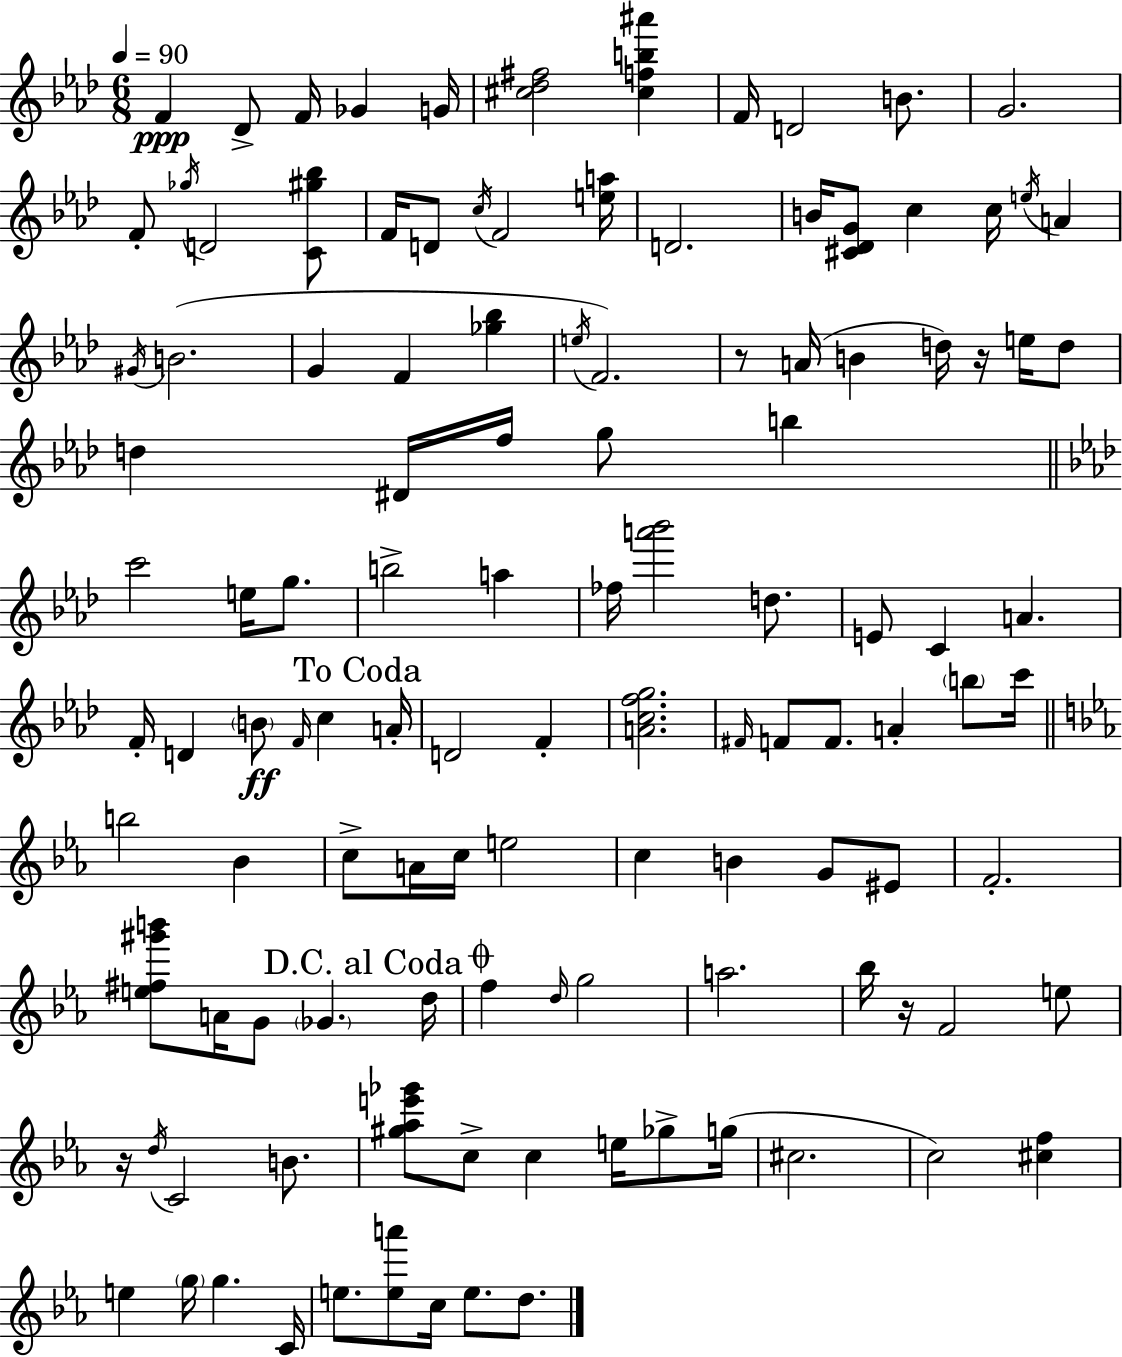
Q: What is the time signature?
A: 6/8